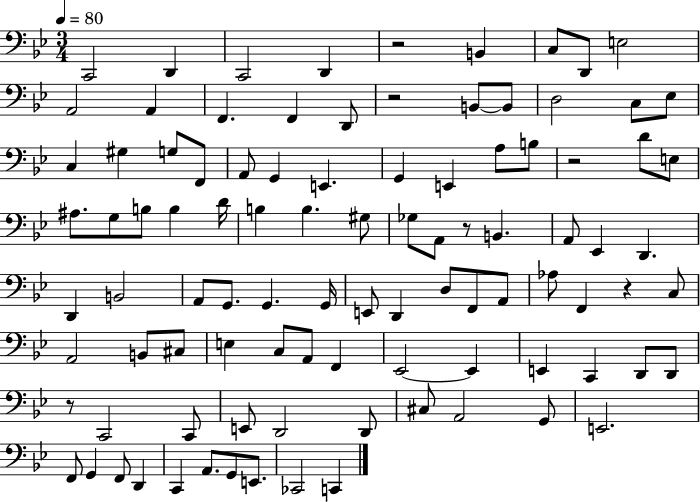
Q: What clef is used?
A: bass